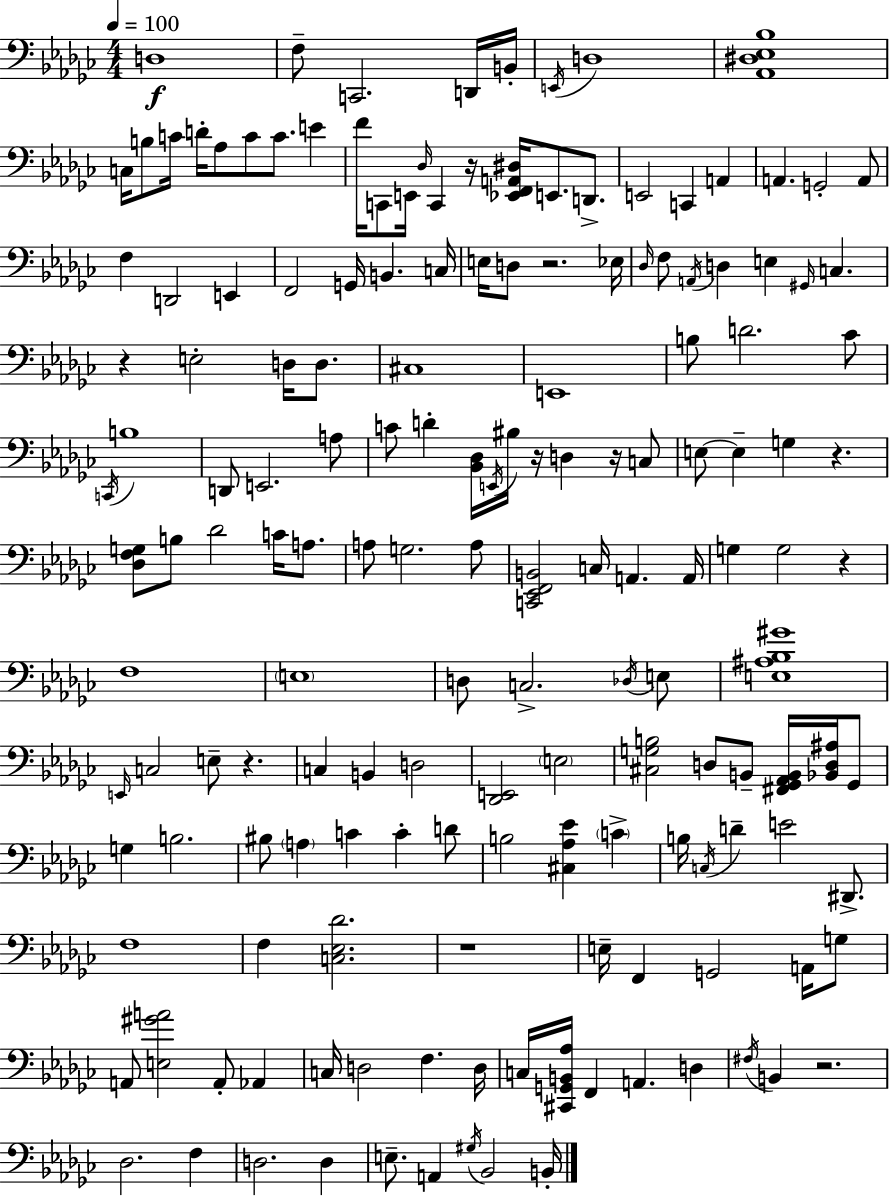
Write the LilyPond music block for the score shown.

{
  \clef bass
  \numericTimeSignature
  \time 4/4
  \key ees \minor
  \tempo 4 = 100
  d1\f | f8-- c,2. d,16 b,16-. | \acciaccatura { e,16 } d1 | <aes, dis ees bes>1 | \break c16 b8 c'16 d'16-. aes8 c'8 c'8. e'4 | f'16 c,8 e,16 \grace { des16 } c,4 r16 <ees, f, a, dis>16 e,8. d,8.-> | e,2 c,4 a,4 | a,4. g,2-. a,8 | \break f4 d,2 e,4 | f,2 g,16 b,4. c16 | e16 d8 r2. ees16 | \grace { des16 } f8 \acciaccatura { a,16 } d4 e4 \grace { gis,16 } c4. | \break r4 e2-. d16 d8. | cis1 | e,1 | b8 d'2. ces'8 | \break \acciaccatura { c,16 } b1 | d,8 e,2. a8 | c'8 d'4-. <bes, des>16 \acciaccatura { e,16 } bis16 r16 d4 r16 c8 | e8~ e4-- g4 r4. | \break <des f g>8 b8 des'2 c'16 a8. | a8 g2. a8 | <c, ees, f, b,>2 c16 a,4. a,16 | g4 g2 r4 | \break f1 | \parenthesize e1 | d8 c2.-> \acciaccatura { des16 } e8 | <e ais bes gis'>1 | \break \grace { e,16 } c2 e8-- r4. | c4 b,4 d2 | <des, e,>2 \parenthesize e2 | <cis g b>2 d8 b,8-- <fis, ges, aes, b,>16 <bes, d ais>16 ges,8 | \break g4 b2. | bis8 \parenthesize a4 c'4 c'4-. d'8 | b2 <cis aes ees'>4 \parenthesize c'4-> | b16 \acciaccatura { c16 } d'4-- e'2 dis,8.-> | \break f1 | f4 <c ees des'>2. | r1 | e16-- f,4 g,2 a,16 g8 | \break a,8 <e gis' a'>2 a,8-. aes,4 | c16 d2 f4. d16 | c16 <cis, g, b, aes>16 f,4 a,4. d4 | \acciaccatura { fis16 } b,4 r2. | \break des2. f4 | d2. d4 | e8.-- a,4 \acciaccatura { gis16 } bes,2 b,16-. | \bar "|."
}